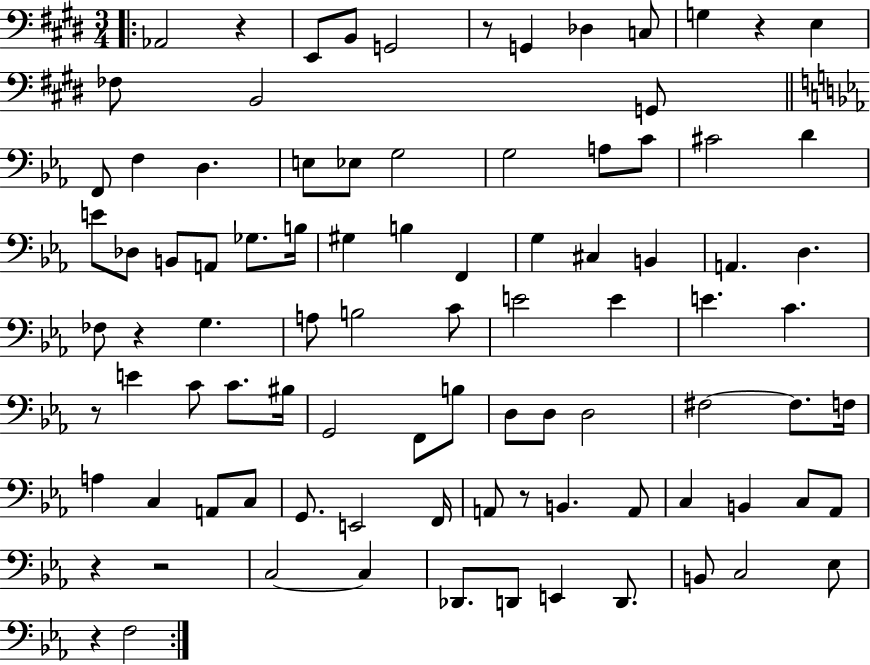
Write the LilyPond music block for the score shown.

{
  \clef bass
  \numericTimeSignature
  \time 3/4
  \key e \major
  \repeat volta 2 { \bar ".|:" aes,2 r4 | e,8 b,8 g,2 | r8 g,4 des4 c8 | g4 r4 e4 | \break fes8 b,2 g,8 | \bar "||" \break \key ees \major f,8 f4 d4. | e8 ees8 g2 | g2 a8 c'8 | cis'2 d'4 | \break e'8 des8 b,8 a,8 ges8. b16 | gis4 b4 f,4 | g4 cis4 b,4 | a,4. d4. | \break fes8 r4 g4. | a8 b2 c'8 | e'2 e'4 | e'4. c'4. | \break r8 e'4 c'8 c'8. bis16 | g,2 f,8 b8 | d8 d8 d2 | fis2~ fis8. f16 | \break a4 c4 a,8 c8 | g,8. e,2 f,16 | a,8 r8 b,4. a,8 | c4 b,4 c8 aes,8 | \break r4 r2 | c2~ c4 | des,8. d,8 e,4 d,8. | b,8 c2 ees8 | \break r4 f2 | }
}